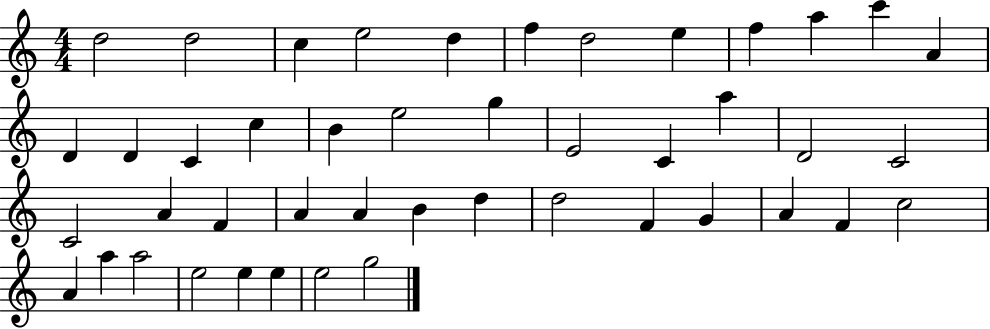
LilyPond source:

{
  \clef treble
  \numericTimeSignature
  \time 4/4
  \key c \major
  d''2 d''2 | c''4 e''2 d''4 | f''4 d''2 e''4 | f''4 a''4 c'''4 a'4 | \break d'4 d'4 c'4 c''4 | b'4 e''2 g''4 | e'2 c'4 a''4 | d'2 c'2 | \break c'2 a'4 f'4 | a'4 a'4 b'4 d''4 | d''2 f'4 g'4 | a'4 f'4 c''2 | \break a'4 a''4 a''2 | e''2 e''4 e''4 | e''2 g''2 | \bar "|."
}